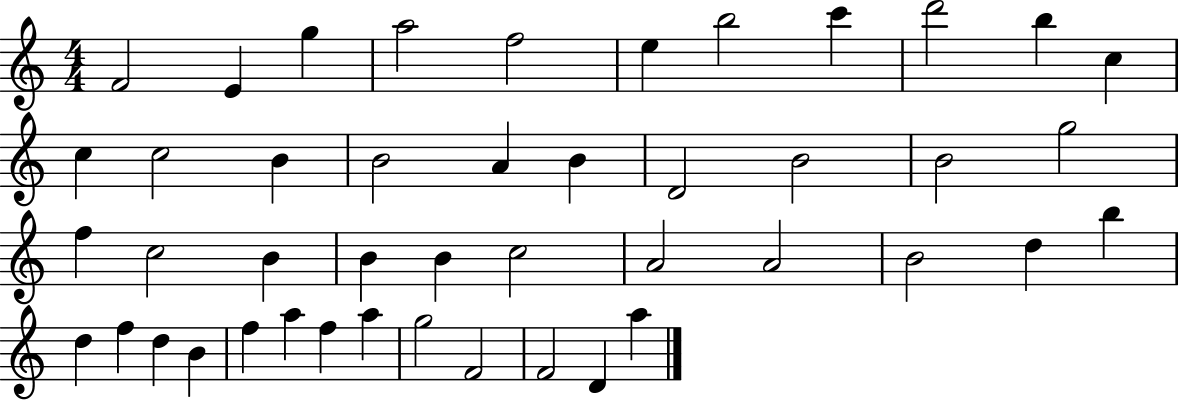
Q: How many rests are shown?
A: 0